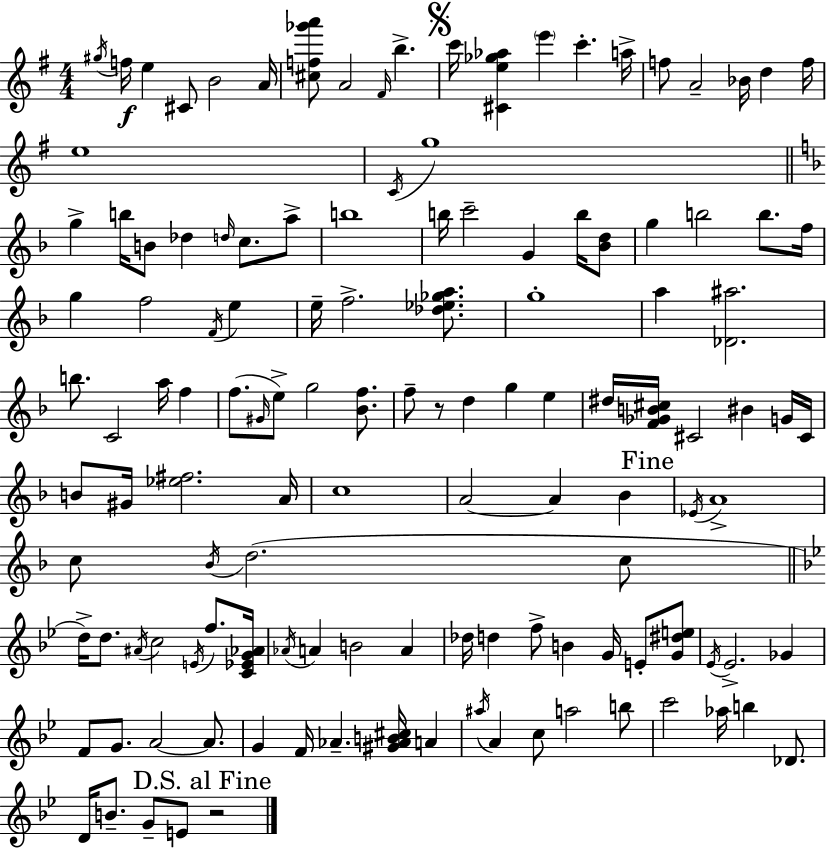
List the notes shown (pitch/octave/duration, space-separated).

{G#5/s} F5/s E5/q C#4/e B4/h A4/s [C#5,F5,Gb6,A6]/e A4/h {F#4/s} B5/q. C6/s [C#4,E5,Gb5,Ab5]/q E6/q C6/q. A5/s F5/e A4/h Bb4/s D5/q F5/s E5/w {C4/s} G5/w G5/q B5/s B4/e Db5/q {D5/s} C5/e. A5/e B5/w B5/s C6/h G4/q B5/s [Bb4,D5]/e G5/q B5/h B5/e. F5/s G5/q F5/h {F4/s} E5/q E5/s F5/h. [Db5,Eb5,Gb5,A5]/e. G5/w A5/q [Db4,A#5]/h. B5/e. C4/h A5/s F5/q F5/e. {G#4/s} E5/e G5/h [Bb4,F5]/e. F5/e R/e D5/q G5/q E5/q D#5/s [F4,Gb4,B4,C#5]/s C#4/h B#4/q G4/s C#4/s B4/e G#4/s [Eb5,F#5]/h. A4/s C5/w A4/h A4/q Bb4/q {Eb4/s} A4/w C5/e {Bb4/s} D5/h. C5/e D5/s D5/e. {A#4/s} C5/h {E4/s} F5/e. [C4,Eb4,G4,Ab4]/s {Ab4/s} A4/q B4/h A4/q Db5/s D5/q F5/e B4/q G4/s E4/e [G4,D#5,E5]/e {Eb4/s} Eb4/h. Gb4/q F4/e G4/e. A4/h A4/e. G4/q F4/s Ab4/q. [G#4,Ab4,B4,C#5]/s A4/q {A#5/s} A4/q C5/e A5/h B5/e C6/h Ab5/s B5/q Db4/e. D4/s B4/e. G4/e E4/e R/h